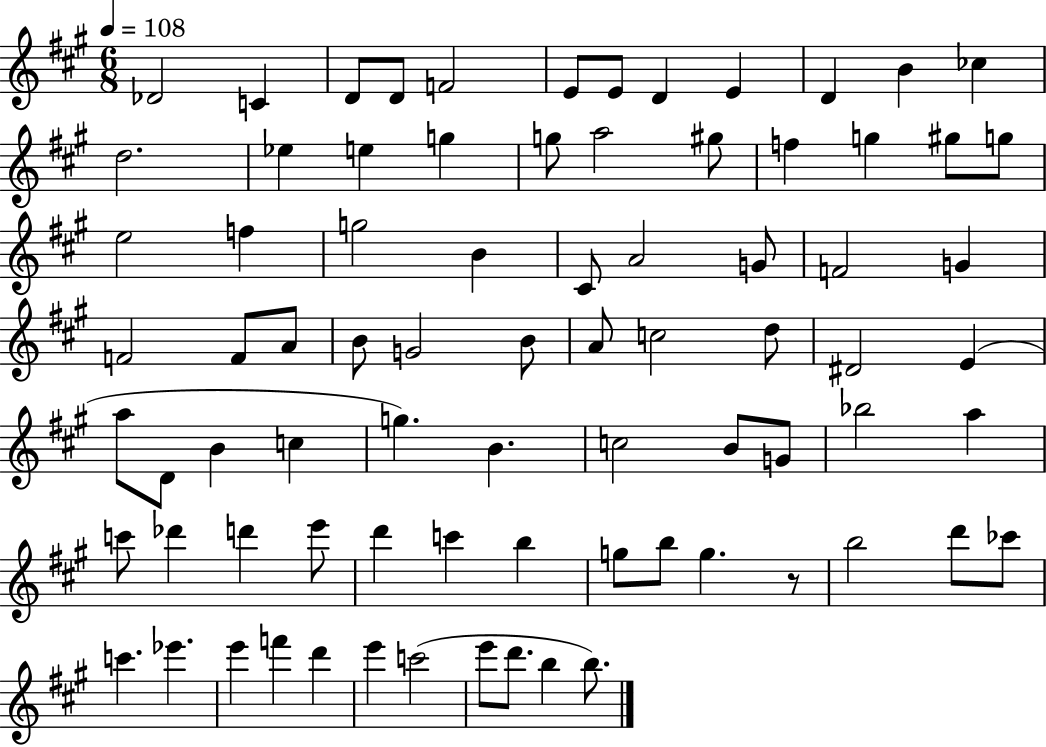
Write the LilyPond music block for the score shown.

{
  \clef treble
  \numericTimeSignature
  \time 6/8
  \key a \major
  \tempo 4 = 108
  des'2 c'4 | d'8 d'8 f'2 | e'8 e'8 d'4 e'4 | d'4 b'4 ces''4 | \break d''2. | ees''4 e''4 g''4 | g''8 a''2 gis''8 | f''4 g''4 gis''8 g''8 | \break e''2 f''4 | g''2 b'4 | cis'8 a'2 g'8 | f'2 g'4 | \break f'2 f'8 a'8 | b'8 g'2 b'8 | a'8 c''2 d''8 | dis'2 e'4( | \break a''8 d'8 b'4 c''4 | g''4.) b'4. | c''2 b'8 g'8 | bes''2 a''4 | \break c'''8 des'''4 d'''4 e'''8 | d'''4 c'''4 b''4 | g''8 b''8 g''4. r8 | b''2 d'''8 ces'''8 | \break c'''4. ees'''4. | e'''4 f'''4 d'''4 | e'''4 c'''2( | e'''8 d'''8. b''4 b''8.) | \break \bar "|."
}